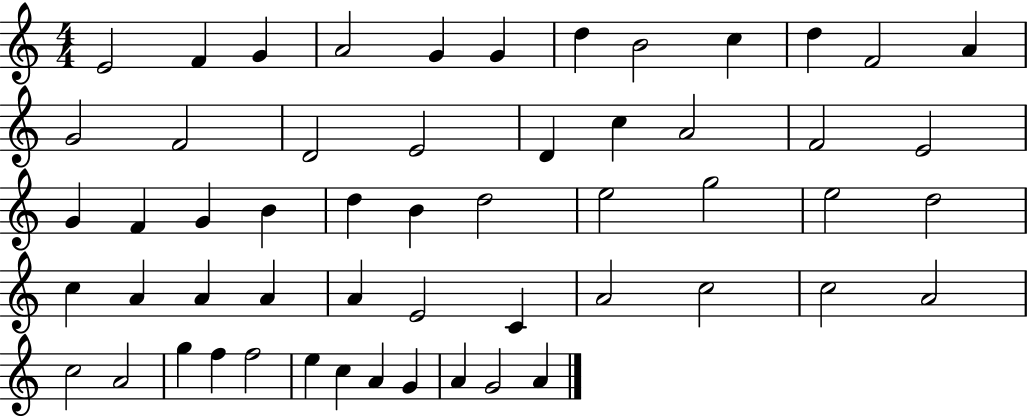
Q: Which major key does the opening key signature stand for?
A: C major